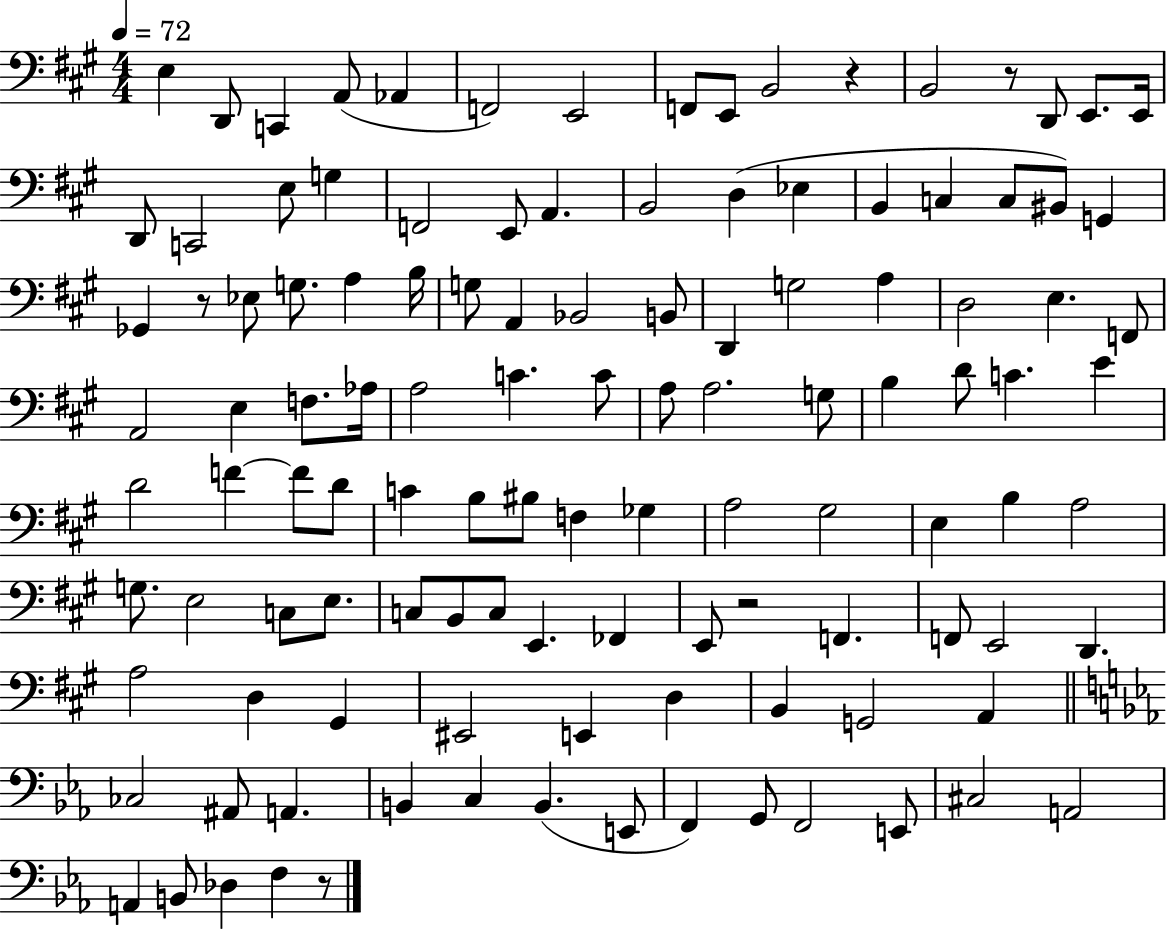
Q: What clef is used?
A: bass